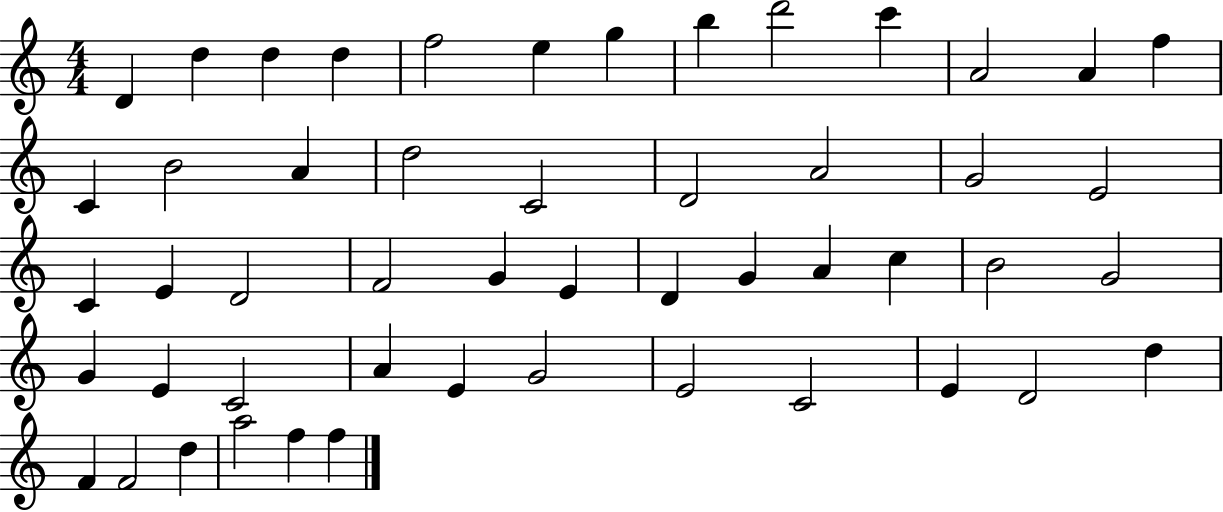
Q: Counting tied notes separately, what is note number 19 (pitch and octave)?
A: D4